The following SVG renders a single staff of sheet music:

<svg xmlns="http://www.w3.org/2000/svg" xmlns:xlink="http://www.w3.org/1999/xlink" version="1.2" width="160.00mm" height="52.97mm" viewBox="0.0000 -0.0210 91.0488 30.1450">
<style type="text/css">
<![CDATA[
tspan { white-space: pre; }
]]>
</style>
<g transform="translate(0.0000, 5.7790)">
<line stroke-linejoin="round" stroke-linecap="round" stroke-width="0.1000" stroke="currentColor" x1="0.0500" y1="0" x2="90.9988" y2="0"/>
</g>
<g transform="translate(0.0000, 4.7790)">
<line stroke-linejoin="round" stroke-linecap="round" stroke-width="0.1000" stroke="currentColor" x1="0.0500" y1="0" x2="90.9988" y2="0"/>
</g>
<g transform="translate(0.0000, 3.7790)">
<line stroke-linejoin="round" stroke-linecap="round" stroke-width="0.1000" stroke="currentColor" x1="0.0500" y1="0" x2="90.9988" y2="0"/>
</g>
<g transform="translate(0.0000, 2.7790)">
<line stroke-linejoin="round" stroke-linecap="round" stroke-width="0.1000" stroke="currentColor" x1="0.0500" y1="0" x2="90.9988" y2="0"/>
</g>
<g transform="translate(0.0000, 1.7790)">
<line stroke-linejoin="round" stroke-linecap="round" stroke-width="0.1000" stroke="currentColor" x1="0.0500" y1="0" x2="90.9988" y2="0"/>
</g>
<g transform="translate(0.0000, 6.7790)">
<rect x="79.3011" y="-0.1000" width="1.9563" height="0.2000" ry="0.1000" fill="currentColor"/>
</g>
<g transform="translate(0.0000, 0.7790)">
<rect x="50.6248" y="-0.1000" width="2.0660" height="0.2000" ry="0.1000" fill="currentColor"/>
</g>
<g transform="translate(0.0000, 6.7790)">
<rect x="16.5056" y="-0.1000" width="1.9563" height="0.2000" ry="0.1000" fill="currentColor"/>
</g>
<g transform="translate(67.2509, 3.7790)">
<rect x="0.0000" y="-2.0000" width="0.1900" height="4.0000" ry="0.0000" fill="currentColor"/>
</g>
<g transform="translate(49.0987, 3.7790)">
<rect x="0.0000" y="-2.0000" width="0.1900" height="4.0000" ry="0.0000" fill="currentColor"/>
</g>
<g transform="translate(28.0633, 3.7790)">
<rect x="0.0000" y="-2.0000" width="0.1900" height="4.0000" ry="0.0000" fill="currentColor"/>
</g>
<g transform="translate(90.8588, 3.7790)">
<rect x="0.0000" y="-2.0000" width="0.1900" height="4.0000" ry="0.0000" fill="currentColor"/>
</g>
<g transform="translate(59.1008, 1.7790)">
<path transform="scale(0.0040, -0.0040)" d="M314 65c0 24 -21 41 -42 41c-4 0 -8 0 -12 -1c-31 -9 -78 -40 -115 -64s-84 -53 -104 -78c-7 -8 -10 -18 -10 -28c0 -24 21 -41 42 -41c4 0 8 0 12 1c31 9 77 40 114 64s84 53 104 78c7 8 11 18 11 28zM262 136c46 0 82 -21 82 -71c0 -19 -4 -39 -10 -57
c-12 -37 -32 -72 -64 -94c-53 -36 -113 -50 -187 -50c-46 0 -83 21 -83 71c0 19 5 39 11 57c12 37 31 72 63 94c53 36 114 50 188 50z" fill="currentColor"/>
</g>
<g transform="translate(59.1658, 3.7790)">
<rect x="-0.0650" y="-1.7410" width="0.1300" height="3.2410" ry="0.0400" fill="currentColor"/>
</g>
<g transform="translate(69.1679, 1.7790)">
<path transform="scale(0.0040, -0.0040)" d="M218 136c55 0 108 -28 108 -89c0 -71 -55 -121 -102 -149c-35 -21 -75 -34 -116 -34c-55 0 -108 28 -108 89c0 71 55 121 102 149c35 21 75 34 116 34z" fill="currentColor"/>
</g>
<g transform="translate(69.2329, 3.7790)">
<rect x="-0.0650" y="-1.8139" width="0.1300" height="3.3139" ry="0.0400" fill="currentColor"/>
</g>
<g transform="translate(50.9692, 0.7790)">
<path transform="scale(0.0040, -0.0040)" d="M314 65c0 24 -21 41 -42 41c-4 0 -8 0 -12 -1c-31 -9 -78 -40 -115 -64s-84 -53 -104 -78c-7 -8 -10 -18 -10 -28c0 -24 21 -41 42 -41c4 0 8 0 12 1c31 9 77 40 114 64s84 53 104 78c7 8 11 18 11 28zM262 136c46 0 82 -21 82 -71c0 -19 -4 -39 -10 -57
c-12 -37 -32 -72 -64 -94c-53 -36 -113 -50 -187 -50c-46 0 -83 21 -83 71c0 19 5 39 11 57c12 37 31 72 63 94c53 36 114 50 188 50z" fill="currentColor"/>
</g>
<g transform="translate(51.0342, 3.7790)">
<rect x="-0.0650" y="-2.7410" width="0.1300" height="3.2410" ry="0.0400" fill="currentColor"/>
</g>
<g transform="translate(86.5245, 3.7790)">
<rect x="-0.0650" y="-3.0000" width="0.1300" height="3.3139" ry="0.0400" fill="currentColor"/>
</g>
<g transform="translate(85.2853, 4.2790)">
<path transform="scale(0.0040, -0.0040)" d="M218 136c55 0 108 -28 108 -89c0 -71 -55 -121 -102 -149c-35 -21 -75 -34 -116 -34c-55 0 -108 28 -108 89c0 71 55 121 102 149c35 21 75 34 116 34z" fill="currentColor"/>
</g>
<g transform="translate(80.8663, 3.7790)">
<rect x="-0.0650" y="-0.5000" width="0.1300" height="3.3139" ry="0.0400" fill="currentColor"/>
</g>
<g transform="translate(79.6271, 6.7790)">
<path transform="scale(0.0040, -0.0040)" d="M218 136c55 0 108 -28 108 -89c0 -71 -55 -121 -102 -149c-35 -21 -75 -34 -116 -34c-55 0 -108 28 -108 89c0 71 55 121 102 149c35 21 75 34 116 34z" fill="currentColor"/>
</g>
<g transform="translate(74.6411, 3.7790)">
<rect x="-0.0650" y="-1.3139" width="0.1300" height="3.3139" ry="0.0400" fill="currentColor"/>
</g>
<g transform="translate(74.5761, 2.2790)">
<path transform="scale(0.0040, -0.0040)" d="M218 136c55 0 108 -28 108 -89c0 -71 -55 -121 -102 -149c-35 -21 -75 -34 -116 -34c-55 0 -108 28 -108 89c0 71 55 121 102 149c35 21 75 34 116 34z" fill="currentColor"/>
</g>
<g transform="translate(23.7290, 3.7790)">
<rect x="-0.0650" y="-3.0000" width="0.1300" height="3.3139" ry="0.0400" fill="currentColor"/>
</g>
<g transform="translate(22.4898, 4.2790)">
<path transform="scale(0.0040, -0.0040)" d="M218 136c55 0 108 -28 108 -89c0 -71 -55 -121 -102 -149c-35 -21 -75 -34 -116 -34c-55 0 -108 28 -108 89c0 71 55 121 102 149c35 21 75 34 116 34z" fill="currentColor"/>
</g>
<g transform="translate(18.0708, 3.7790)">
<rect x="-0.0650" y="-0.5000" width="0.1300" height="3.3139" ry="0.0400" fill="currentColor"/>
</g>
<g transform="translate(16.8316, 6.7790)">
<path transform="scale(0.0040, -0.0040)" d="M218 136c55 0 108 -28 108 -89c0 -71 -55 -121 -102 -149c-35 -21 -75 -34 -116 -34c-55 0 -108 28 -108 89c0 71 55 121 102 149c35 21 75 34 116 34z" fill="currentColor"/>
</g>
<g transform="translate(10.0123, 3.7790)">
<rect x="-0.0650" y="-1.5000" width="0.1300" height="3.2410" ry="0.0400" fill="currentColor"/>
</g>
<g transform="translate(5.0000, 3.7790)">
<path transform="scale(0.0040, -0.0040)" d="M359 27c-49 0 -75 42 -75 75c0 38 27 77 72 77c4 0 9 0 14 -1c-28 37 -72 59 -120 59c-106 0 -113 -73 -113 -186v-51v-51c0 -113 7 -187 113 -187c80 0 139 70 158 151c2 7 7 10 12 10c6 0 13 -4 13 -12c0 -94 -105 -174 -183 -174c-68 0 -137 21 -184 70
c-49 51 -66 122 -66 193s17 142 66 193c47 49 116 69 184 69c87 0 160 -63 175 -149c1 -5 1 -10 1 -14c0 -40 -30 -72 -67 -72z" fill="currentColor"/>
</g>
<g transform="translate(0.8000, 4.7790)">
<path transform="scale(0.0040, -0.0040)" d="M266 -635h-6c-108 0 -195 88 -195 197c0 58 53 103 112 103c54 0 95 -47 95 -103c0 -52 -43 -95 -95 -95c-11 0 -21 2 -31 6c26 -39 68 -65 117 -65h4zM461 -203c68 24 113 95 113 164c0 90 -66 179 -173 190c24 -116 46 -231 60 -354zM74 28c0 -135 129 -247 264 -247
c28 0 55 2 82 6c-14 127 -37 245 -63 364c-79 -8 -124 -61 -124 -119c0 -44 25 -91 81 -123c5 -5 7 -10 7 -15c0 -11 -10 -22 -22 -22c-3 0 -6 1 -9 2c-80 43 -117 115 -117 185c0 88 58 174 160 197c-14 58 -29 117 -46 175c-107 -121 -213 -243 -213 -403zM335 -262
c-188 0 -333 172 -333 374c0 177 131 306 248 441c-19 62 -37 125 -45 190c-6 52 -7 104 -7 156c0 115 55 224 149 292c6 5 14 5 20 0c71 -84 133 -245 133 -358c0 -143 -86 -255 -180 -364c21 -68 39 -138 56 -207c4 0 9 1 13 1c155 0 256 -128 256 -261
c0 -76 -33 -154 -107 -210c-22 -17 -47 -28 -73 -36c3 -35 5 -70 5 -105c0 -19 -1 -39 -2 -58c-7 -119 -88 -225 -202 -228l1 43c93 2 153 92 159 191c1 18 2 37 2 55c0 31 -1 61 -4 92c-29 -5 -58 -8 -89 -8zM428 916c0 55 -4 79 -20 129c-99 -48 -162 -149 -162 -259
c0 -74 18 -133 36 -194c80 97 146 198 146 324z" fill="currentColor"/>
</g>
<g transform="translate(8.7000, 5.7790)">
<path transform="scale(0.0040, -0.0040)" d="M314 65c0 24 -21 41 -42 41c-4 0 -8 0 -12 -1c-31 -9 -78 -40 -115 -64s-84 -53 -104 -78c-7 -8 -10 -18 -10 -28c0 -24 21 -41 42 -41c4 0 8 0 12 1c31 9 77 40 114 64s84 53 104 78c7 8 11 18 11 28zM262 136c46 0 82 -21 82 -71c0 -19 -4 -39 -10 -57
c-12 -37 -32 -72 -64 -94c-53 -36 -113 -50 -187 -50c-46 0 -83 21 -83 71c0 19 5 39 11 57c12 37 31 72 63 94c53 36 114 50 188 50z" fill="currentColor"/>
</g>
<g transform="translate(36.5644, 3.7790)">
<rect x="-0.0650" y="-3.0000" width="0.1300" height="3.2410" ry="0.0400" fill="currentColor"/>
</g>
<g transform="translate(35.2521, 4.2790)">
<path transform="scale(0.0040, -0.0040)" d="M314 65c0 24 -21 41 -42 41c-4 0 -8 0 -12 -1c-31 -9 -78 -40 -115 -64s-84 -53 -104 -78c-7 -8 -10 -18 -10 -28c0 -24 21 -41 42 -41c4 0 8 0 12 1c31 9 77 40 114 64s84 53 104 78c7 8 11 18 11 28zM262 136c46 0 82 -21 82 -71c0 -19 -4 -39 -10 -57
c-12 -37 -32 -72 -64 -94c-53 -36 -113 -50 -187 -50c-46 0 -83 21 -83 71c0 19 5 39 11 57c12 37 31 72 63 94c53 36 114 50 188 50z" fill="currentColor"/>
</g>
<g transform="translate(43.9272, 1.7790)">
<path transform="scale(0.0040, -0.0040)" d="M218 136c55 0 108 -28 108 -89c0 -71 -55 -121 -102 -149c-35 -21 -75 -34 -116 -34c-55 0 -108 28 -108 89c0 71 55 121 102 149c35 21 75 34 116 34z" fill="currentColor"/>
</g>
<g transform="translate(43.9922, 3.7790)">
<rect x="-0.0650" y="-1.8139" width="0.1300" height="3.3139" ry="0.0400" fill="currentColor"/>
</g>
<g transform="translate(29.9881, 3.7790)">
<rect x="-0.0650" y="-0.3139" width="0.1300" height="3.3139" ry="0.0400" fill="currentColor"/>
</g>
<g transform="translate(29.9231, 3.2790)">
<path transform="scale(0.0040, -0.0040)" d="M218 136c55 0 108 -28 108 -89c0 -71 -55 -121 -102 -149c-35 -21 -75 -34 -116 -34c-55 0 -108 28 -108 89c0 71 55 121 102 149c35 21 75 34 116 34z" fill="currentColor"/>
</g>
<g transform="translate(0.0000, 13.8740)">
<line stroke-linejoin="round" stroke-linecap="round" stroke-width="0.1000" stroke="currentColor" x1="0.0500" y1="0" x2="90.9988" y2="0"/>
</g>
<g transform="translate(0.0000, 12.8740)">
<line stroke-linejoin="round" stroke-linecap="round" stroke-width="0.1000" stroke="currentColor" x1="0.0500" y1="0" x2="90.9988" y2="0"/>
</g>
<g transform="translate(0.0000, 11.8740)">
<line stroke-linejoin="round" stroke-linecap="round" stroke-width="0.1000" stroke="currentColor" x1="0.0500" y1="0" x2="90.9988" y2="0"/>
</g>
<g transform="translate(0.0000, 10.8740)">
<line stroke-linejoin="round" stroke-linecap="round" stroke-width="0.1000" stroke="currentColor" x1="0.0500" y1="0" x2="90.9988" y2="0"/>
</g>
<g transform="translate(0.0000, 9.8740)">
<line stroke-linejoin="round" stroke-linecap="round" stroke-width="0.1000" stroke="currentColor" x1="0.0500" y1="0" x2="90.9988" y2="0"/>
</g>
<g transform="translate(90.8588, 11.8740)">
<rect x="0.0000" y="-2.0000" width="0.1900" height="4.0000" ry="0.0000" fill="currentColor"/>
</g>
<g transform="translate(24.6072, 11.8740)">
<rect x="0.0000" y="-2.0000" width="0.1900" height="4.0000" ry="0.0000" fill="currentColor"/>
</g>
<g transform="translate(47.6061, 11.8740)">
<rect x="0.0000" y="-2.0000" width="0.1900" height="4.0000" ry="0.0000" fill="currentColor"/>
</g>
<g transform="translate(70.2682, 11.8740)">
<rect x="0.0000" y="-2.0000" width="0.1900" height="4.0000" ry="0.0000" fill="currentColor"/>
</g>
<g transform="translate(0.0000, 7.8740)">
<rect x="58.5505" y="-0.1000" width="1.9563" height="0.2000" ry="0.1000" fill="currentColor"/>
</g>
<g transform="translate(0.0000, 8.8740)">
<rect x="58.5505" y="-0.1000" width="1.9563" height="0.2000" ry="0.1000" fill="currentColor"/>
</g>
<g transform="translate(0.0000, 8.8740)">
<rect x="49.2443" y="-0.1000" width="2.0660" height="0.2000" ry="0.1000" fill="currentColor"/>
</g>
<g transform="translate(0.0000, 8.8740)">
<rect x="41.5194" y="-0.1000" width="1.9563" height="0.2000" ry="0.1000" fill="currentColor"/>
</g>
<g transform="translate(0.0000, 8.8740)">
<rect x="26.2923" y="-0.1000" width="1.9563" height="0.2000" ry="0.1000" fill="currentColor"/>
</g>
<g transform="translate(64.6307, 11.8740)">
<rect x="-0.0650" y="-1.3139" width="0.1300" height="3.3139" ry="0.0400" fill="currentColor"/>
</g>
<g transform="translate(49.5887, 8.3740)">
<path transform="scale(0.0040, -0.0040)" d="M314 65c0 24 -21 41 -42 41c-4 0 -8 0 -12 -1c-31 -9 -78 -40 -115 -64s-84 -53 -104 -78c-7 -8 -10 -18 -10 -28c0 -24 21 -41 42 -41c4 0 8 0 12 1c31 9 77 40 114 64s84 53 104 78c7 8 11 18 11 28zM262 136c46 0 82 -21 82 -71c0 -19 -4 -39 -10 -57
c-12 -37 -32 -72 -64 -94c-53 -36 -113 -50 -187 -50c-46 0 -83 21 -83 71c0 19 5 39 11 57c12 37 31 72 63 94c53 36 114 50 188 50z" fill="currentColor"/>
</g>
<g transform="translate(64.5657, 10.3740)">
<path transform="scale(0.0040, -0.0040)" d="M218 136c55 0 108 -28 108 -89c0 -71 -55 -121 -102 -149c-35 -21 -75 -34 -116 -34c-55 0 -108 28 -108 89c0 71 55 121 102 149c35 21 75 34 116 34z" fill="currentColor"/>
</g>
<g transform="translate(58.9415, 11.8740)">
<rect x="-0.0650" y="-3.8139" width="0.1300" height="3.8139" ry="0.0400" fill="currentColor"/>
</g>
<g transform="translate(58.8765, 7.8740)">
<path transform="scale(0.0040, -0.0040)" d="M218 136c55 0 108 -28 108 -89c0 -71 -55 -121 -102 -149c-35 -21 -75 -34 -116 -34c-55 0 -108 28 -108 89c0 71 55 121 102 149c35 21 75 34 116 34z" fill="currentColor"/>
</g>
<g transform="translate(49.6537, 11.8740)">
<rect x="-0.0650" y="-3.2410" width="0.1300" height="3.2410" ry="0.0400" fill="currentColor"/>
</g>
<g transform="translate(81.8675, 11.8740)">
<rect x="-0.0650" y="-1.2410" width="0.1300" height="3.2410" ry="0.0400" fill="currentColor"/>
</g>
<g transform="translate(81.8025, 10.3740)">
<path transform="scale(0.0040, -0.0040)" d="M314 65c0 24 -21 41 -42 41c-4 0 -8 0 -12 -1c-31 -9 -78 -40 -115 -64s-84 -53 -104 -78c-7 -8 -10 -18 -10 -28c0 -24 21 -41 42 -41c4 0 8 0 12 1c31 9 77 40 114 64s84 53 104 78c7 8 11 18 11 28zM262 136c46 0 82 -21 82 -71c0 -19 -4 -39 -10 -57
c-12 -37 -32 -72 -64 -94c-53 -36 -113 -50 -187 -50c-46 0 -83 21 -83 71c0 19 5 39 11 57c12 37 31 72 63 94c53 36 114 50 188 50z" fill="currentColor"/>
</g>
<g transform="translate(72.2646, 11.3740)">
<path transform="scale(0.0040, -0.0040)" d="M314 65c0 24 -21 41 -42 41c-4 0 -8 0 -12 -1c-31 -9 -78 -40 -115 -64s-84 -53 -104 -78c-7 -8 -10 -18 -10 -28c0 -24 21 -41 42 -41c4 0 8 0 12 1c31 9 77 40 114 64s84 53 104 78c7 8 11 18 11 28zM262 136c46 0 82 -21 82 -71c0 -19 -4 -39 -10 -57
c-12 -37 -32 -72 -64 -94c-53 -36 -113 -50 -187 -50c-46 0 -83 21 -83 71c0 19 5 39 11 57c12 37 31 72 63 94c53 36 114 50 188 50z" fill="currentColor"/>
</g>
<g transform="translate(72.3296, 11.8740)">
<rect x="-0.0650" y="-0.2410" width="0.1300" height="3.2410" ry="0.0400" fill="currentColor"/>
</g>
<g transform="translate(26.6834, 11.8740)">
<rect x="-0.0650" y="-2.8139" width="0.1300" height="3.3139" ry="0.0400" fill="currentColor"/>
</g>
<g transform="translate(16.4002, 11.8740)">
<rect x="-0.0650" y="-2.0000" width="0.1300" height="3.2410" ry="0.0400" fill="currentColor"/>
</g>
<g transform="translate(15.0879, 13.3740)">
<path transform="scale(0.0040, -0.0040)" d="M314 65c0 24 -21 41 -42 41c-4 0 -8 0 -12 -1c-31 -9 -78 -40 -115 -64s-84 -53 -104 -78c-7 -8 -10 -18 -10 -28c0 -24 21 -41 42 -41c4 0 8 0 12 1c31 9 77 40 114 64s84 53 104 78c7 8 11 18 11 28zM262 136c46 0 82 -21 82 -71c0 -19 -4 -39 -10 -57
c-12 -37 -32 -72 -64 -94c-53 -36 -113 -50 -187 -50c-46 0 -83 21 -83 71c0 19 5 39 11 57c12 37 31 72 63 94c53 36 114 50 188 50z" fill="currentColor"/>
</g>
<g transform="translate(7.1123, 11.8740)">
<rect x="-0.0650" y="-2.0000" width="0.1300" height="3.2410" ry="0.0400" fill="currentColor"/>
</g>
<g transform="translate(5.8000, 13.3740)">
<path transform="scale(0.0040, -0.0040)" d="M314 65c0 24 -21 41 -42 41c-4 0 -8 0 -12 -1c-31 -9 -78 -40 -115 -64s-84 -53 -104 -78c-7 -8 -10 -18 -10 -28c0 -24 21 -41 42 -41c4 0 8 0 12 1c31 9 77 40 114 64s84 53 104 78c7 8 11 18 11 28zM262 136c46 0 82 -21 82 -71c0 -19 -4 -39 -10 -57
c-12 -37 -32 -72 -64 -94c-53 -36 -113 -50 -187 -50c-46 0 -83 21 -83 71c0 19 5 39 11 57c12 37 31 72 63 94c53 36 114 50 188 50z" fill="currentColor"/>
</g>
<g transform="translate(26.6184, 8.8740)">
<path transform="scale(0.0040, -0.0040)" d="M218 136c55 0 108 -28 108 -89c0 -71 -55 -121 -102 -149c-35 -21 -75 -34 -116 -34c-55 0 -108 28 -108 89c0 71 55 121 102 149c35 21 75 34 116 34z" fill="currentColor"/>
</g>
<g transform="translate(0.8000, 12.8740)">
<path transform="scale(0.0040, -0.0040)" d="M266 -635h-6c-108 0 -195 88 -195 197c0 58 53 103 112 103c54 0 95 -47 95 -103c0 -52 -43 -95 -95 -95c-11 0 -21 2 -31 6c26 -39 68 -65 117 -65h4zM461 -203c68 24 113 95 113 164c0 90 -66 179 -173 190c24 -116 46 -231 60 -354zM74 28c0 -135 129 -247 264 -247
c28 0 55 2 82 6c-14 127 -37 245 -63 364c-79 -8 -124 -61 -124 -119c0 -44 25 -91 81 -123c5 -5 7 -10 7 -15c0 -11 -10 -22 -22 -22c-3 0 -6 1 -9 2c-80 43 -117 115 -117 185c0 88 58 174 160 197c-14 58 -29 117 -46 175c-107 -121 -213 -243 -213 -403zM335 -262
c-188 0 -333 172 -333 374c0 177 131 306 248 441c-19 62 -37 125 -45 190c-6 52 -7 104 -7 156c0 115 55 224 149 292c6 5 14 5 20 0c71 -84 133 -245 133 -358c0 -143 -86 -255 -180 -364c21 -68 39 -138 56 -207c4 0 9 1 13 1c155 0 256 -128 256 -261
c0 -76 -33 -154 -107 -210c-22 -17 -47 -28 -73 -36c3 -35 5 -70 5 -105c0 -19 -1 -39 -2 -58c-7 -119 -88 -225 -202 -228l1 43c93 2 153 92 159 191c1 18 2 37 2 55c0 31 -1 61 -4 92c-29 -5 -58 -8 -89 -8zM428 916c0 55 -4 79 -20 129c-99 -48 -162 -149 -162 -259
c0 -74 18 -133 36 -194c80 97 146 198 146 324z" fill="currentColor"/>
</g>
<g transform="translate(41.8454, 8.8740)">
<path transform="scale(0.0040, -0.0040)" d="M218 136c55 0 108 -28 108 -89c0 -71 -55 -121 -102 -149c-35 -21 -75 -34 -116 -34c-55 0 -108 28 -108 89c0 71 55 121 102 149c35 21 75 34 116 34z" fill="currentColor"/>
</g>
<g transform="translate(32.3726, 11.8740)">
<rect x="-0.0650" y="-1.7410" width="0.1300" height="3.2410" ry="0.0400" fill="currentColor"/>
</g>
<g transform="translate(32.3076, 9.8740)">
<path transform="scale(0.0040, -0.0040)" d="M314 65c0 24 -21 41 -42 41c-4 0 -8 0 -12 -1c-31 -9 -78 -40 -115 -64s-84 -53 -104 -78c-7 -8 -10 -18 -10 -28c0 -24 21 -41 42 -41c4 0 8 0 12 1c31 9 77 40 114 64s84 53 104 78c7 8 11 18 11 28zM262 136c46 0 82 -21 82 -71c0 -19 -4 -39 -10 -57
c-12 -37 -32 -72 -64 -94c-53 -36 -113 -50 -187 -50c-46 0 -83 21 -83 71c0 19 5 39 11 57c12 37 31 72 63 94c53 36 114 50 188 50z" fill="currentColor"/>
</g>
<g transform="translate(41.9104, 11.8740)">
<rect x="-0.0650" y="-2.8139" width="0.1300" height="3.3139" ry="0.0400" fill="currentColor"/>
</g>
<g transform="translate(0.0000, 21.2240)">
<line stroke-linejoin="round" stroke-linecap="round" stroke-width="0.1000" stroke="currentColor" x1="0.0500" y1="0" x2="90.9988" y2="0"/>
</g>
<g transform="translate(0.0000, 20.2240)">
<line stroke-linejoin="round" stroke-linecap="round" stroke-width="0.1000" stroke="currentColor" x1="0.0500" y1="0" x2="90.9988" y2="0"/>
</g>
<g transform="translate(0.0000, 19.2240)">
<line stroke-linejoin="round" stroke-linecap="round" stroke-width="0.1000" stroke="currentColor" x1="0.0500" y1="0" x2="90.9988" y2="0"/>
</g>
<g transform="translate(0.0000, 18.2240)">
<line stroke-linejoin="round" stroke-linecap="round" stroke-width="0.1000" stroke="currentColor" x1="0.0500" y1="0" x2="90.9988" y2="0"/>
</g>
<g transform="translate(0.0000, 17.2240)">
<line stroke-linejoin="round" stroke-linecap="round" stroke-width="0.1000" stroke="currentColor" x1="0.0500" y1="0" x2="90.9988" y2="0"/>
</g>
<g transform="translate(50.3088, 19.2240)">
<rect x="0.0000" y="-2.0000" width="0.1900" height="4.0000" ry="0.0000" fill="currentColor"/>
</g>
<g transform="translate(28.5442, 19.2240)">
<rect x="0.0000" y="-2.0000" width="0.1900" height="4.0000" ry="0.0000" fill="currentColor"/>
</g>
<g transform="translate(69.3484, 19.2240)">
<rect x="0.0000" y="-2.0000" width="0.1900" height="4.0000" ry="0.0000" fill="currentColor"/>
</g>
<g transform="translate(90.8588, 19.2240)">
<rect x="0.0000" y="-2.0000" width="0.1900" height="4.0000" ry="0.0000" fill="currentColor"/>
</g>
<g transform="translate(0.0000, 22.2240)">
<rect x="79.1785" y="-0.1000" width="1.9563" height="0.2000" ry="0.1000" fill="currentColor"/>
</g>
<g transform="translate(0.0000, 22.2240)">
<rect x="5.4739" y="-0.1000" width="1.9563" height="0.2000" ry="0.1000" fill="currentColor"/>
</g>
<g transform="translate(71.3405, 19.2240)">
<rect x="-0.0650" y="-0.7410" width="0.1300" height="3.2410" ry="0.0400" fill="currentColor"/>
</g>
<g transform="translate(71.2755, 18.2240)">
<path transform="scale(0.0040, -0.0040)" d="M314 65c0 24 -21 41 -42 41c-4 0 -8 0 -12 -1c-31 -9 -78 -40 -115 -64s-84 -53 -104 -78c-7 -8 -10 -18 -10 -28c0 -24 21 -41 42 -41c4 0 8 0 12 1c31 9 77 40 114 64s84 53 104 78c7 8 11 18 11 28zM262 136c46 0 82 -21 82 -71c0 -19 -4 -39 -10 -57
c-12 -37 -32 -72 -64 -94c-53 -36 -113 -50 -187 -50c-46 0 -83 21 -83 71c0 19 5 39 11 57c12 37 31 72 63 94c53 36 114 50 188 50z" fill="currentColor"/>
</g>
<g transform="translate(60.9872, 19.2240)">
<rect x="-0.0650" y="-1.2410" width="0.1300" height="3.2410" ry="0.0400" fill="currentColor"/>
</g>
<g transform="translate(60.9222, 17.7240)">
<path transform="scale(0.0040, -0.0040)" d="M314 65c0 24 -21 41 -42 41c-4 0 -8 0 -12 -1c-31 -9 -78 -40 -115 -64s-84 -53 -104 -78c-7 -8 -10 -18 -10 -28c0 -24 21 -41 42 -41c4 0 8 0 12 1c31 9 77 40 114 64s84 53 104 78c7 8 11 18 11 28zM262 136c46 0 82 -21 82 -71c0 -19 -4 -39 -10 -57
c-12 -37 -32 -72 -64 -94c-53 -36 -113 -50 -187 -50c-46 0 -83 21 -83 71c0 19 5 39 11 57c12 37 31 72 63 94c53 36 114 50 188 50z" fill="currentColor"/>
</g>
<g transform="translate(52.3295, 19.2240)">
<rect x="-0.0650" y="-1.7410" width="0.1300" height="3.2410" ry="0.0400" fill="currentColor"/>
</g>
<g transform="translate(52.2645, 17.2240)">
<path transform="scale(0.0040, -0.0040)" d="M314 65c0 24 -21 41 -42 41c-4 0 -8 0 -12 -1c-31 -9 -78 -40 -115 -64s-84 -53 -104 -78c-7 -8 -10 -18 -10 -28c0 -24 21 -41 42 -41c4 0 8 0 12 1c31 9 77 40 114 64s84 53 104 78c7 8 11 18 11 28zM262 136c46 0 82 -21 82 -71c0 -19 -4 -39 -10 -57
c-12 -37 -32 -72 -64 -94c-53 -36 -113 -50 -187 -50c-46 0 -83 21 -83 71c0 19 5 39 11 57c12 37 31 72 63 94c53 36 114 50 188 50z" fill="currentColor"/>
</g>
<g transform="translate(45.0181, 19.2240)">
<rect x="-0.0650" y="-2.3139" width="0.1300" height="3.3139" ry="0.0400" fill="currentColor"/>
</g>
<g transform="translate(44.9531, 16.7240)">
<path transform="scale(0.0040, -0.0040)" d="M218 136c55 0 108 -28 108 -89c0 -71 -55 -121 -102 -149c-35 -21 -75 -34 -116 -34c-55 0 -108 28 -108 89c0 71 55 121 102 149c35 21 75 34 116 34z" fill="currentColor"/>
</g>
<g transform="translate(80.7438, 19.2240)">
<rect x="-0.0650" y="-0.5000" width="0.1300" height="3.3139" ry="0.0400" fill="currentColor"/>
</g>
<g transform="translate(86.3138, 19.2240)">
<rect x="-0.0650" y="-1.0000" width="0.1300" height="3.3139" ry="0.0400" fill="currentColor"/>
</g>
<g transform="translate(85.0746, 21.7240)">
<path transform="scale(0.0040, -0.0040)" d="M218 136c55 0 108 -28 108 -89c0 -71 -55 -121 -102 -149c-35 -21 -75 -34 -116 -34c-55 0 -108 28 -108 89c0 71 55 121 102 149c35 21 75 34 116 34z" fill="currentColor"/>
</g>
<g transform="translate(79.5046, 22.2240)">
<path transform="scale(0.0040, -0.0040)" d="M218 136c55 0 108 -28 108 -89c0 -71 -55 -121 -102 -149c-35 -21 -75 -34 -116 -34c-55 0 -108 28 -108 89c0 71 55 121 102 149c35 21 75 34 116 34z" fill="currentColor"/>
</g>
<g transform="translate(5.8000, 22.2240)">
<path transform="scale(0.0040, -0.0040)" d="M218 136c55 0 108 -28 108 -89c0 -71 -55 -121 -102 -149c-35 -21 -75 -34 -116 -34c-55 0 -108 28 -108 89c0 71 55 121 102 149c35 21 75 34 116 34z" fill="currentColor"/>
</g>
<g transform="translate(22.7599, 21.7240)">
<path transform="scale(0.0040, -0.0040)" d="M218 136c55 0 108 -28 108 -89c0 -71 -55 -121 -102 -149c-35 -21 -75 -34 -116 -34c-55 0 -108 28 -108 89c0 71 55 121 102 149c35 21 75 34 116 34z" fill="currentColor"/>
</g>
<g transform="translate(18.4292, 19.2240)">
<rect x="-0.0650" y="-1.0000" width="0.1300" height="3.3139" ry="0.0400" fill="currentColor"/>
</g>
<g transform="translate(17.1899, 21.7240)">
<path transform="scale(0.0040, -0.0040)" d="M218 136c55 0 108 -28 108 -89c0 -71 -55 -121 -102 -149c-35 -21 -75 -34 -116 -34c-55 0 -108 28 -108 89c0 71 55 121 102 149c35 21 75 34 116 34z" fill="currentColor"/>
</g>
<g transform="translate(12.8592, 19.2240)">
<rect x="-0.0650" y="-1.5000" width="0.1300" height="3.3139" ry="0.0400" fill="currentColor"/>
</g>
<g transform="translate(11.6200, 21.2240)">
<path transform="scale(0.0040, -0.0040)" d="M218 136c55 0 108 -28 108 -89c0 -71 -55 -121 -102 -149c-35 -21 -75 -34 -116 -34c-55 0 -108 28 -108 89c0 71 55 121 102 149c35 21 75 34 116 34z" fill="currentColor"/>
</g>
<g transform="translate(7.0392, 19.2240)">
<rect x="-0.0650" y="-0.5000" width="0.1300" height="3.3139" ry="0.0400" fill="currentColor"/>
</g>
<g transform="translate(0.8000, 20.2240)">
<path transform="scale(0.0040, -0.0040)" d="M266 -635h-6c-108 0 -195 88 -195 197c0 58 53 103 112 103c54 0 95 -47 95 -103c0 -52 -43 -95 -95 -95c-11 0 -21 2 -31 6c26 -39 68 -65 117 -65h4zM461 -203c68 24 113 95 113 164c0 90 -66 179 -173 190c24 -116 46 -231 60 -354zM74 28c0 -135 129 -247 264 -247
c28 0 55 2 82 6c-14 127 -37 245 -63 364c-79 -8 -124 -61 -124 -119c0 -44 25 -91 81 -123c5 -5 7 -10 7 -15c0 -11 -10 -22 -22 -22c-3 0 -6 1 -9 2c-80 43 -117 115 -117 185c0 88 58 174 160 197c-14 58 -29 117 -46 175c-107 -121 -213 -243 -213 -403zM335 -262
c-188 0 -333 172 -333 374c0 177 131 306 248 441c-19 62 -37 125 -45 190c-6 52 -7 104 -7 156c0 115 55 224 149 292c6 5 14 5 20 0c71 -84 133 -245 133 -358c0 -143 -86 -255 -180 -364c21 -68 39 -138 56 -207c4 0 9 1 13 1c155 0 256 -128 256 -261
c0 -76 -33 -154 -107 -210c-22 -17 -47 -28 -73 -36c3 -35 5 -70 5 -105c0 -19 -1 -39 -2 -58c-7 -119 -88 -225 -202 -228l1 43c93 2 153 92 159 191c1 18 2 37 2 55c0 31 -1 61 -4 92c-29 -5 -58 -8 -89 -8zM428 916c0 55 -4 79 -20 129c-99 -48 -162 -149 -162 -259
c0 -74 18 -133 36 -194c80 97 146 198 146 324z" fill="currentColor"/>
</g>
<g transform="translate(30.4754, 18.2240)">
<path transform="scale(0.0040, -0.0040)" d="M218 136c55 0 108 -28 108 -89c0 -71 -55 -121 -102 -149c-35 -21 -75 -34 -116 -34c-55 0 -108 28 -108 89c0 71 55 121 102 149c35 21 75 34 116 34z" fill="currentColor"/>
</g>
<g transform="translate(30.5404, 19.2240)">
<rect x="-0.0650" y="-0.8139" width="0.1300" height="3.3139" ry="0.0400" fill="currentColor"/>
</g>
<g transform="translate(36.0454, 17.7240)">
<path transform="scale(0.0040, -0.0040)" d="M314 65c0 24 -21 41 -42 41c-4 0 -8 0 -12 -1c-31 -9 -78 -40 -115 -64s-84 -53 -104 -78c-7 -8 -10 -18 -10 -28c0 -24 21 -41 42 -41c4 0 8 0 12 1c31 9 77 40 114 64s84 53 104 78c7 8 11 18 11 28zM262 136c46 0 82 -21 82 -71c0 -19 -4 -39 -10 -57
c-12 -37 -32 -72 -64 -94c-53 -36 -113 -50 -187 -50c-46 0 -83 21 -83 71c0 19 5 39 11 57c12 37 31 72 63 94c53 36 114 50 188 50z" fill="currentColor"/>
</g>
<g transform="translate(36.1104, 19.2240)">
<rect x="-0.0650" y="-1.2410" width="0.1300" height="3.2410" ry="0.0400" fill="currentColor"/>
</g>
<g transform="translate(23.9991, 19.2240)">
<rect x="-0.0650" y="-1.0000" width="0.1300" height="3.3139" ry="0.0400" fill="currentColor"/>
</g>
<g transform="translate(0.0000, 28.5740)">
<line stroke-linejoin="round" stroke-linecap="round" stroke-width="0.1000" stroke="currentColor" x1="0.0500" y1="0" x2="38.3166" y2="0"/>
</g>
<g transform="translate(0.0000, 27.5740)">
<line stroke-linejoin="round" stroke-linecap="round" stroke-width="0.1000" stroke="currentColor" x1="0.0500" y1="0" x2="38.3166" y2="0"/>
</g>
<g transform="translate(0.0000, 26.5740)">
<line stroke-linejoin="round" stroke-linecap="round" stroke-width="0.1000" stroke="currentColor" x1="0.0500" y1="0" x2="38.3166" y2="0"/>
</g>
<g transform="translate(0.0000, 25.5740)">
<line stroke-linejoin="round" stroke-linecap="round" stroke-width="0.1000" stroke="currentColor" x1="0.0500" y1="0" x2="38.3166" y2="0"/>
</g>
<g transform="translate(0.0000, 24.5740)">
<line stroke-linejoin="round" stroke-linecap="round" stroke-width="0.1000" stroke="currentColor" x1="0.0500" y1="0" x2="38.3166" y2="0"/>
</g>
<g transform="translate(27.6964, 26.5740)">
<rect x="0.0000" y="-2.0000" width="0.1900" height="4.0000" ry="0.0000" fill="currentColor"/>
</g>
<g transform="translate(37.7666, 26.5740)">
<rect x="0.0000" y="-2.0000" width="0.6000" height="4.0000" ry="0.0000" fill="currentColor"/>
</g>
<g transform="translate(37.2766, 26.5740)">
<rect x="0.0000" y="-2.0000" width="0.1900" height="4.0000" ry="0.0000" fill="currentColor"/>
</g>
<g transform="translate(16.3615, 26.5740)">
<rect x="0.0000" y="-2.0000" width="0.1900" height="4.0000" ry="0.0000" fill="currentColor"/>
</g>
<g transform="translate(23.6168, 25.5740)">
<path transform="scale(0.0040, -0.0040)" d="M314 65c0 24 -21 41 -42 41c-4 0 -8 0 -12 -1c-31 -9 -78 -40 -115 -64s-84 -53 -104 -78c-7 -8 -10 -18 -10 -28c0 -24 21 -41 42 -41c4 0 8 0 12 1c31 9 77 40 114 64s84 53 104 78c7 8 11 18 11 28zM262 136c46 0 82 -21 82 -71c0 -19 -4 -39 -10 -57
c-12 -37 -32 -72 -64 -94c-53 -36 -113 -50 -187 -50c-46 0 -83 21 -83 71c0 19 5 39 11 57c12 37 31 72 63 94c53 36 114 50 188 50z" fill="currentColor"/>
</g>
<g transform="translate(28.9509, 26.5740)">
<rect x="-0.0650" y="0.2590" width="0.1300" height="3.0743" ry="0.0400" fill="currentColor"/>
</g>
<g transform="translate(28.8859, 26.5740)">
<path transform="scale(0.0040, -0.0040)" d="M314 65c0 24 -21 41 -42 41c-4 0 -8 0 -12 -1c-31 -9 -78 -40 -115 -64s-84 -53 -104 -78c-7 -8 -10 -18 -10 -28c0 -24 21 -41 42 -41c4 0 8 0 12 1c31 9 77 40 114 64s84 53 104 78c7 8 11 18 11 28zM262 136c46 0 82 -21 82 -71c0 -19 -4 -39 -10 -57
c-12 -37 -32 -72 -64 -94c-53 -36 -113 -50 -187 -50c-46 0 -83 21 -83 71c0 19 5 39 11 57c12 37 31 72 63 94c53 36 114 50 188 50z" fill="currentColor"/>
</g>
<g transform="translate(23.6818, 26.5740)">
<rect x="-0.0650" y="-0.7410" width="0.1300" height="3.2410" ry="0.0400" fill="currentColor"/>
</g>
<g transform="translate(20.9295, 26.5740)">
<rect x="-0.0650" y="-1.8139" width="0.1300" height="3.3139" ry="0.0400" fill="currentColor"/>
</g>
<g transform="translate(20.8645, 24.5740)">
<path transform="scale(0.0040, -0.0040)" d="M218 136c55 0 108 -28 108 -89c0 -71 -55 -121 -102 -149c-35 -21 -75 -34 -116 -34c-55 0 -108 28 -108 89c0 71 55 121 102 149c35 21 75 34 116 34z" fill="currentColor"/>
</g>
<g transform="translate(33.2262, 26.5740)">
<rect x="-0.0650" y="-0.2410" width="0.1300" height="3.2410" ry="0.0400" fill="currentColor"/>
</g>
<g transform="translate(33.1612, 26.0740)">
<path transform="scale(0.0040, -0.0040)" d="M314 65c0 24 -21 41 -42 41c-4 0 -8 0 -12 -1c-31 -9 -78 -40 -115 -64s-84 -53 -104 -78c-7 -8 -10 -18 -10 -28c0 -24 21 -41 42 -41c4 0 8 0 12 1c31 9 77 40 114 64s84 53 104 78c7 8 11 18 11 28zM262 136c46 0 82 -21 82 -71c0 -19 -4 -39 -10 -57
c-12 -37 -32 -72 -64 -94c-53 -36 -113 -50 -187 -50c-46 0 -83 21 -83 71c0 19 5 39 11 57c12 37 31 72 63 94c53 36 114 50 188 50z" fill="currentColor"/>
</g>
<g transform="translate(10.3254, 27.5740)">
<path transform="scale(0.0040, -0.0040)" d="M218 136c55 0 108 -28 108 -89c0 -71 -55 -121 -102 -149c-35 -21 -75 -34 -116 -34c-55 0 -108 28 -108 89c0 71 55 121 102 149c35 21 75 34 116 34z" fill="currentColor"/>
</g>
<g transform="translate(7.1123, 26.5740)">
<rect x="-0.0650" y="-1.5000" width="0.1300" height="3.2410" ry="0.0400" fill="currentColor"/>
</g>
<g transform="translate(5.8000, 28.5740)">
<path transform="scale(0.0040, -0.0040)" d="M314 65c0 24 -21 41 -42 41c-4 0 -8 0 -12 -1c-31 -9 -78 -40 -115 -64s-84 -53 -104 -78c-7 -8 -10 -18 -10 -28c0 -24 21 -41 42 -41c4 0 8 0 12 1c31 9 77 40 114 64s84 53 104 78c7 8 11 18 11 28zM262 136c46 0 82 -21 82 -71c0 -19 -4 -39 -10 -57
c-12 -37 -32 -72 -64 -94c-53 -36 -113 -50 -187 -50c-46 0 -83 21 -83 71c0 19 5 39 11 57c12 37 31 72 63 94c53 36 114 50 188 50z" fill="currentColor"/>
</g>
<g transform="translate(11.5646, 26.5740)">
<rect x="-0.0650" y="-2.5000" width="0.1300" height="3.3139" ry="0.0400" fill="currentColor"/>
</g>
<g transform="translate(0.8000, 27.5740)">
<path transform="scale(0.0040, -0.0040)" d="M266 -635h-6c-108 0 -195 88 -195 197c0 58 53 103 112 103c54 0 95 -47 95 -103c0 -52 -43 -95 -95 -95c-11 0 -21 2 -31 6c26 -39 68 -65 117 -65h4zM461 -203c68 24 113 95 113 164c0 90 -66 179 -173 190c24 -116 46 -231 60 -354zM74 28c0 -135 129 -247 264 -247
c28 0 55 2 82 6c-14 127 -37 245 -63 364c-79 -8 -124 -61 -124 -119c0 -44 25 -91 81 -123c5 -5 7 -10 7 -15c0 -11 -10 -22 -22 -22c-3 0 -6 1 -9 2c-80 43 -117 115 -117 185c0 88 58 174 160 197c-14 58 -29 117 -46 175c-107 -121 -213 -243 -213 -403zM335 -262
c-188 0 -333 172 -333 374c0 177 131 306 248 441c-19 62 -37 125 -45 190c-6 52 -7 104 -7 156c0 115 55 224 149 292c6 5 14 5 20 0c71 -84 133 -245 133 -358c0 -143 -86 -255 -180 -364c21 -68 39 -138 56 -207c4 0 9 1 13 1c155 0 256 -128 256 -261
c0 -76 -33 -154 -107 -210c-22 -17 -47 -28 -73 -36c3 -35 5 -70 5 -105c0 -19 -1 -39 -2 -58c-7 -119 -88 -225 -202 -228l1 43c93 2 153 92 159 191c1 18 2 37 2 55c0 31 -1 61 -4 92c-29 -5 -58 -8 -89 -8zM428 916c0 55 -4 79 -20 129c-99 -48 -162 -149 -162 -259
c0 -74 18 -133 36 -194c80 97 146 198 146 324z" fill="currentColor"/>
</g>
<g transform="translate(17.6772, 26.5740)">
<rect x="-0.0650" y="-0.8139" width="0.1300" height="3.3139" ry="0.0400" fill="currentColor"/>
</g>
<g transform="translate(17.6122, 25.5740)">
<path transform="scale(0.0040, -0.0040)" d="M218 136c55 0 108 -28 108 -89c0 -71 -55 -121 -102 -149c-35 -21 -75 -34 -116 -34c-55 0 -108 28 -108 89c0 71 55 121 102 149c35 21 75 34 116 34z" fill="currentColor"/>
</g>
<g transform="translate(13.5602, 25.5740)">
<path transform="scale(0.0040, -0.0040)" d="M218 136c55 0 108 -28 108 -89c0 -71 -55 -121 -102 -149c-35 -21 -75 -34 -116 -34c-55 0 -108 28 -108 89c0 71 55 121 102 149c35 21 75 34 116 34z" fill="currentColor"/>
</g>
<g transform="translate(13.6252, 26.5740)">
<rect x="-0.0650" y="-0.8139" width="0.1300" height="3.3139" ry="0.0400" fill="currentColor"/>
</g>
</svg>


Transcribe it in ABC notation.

X:1
T:
M:C
L:1/8
K:C
E4 C2 A2 | c2 A4 f2 | a4 f4 | f2 e2 C2 A2 |
F4 F4 | a2 f4 a2 | b4 c'2 e2 | c4 e4 |
C2 E2 D2 D2 | d2 e4 g2 | f4 e4 | d4 C2 D2 |
E4 G2 d2 | d2 f2 d4 | B4 c4 |]